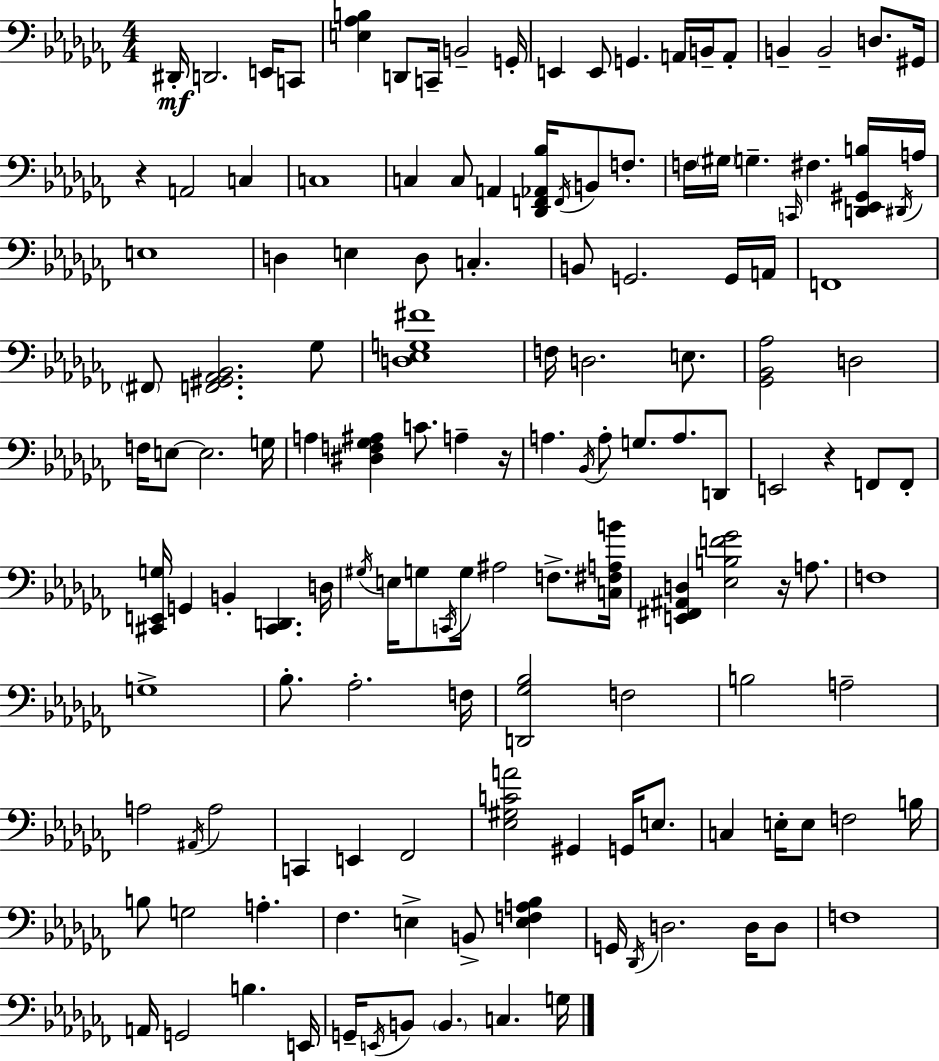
D#2/s D2/h. E2/s C2/e [E3,Ab3,B3]/q D2/e C2/s B2/h G2/s E2/q E2/e G2/q. A2/s B2/s A2/e B2/q B2/h D3/e. G#2/s R/q A2/h C3/q C3/w C3/q C3/e A2/q [Db2,F2,Ab2,Bb3]/s {F2/s} B2/e F3/e. F3/s G#3/s G3/q. {C2/s} F#3/q. [D2,Eb2,G#2,B3]/s {D#2/s} A3/s E3/w D3/q E3/q D3/e C3/q. B2/e G2/h. G2/s A2/s F2/w F#2/e [F2,G#2,Ab2,Bb2]/h. Gb3/e [D3,Eb3,G3,F#4]/w F3/s D3/h. E3/e. [Gb2,Bb2,Ab3]/h D3/h F3/s E3/e E3/h. G3/s A3/q [D#3,F3,Gb3,A#3]/q C4/e. A3/q R/s A3/q. {Bb2/s} A3/e G3/e. A3/e. D2/e E2/h R/q F2/e F2/e [C#2,E2,G3]/s G2/q B2/q [C#2,D2]/q. D3/s {G#3/s} E3/s G3/e {C2/s} G3/s A#3/h F3/e. [C3,F#3,A3,B4]/s [E2,F#2,A#2,D3]/q [Eb3,B3,F4,Gb4]/h R/s A3/e. F3/w G3/w Bb3/e. Ab3/h. F3/s [D2,Gb3,Bb3]/h F3/h B3/h A3/h A3/h {A#2/s} A3/h C2/q E2/q Fb2/h [Eb3,G#3,C4,A4]/h G#2/q G2/s E3/e. C3/q E3/s E3/e F3/h B3/s B3/e G3/h A3/q. Fb3/q. E3/q B2/e [E3,F3,A3,Bb3]/q G2/s {Db2/s} D3/h. D3/s D3/e F3/w A2/s G2/h B3/q. E2/s G2/s {E2/s} B2/e B2/q. C3/q. G3/s